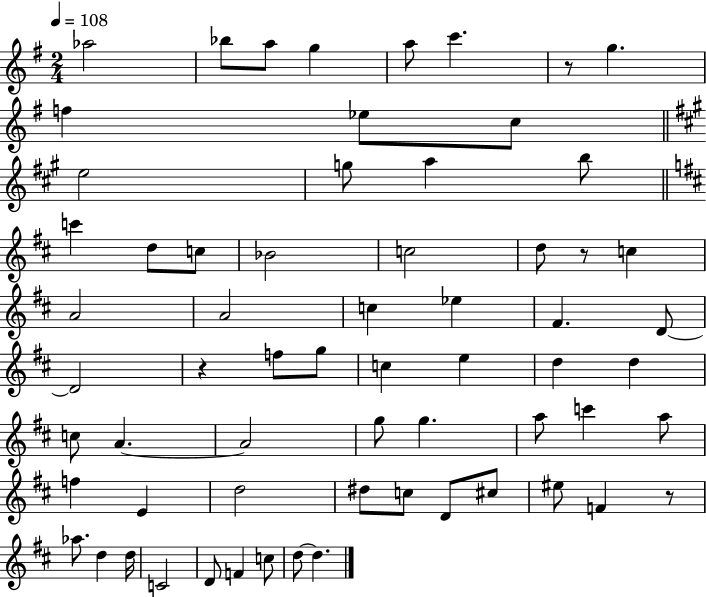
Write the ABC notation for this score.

X:1
T:
M:2/4
L:1/8
Q:1/4=108
K:G
_a4 | _b a g2 | a c'3 | z g3 |
=f2 _e c ||
K:A
e4 | =g a2 b ||
K:D
=c'2 d =c | _B4 | =c4 | d z =c2 |
A4 | A4 | =c2 _e2 | F3 D- |
D4 | z2 =f g | =c2 e2 | d2 d2 |
=c A3- | A4 | g g3 | a =c'2 a |
=f2 E2 | d4 | ^d =c =D ^c | ^e =F2 z |
_a3/2 d2 d/2 | =C4 | D =F2 =c | d- d3 |]